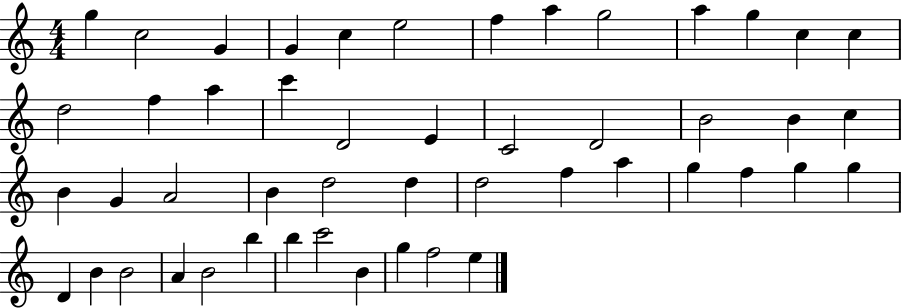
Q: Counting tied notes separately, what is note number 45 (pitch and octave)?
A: C6